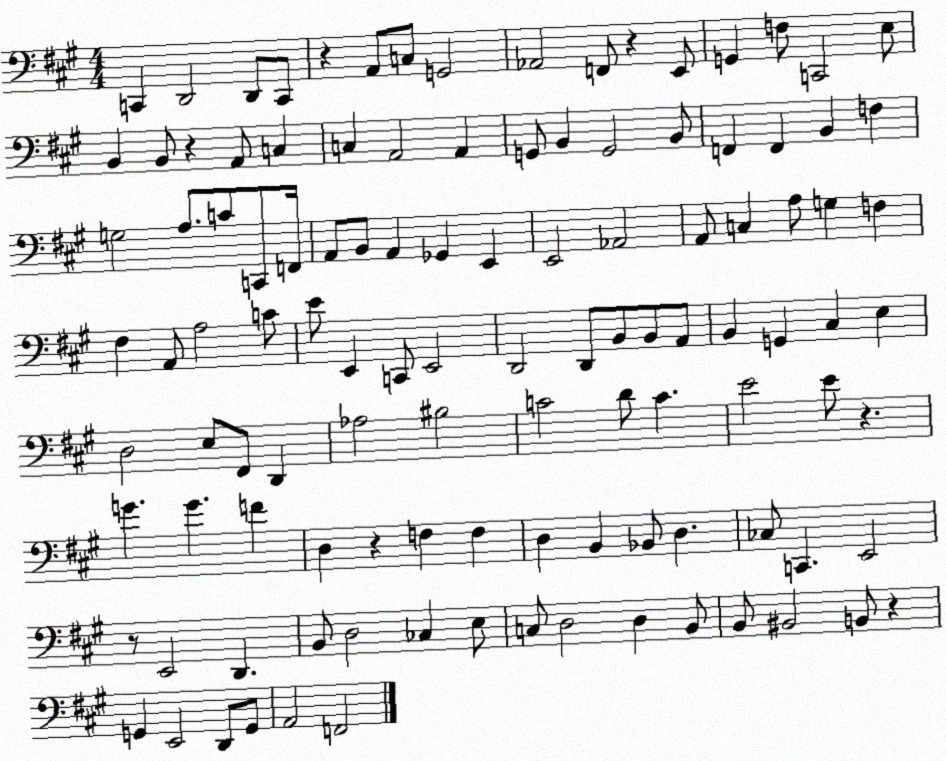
X:1
T:
M:4/4
L:1/8
K:A clef=bass
=C,,2 D,,4 D,, =C,, | z2 A,, =C, =G,,4 | _A,,4 =F,, z2 E,, | =G,,2 =F, =C,,4 E, |
B,,2 B,, z2 A,, =C,2 | =C,2 A,,4 A,,2 | =G,, B,,2 =G,,4 B,, | =F,,2 =F,,2 B,,2 =F,2 |
=G,4 A,3/2 =C =C,, =F,,/2 | A,, B,, A,,2 _G,,2 E,,2 | E,,4 _A,,4 | A,, =C,2 A, =G,2 =F,2 |
F,2 A,, A,4 =C | E E,,2 =C,, E,,4 | D,,4 D,, B,, B,, A,, | B,,2 =G,,2 C,2 E,2 |
D,4 E, F,, D,,2 | _A,4 ^B,4 | =C4 D =C3 | E4 E z3 |
=G3 =G3 =F2 | D,2 z2 =F,2 =F,2 | D,2 B,,2 _B,, D,3 | _C, =C,,3 E,,4 |
z E,,4 D,,3 | B,, D,4 _C,2 E, | =C, D,4 D,2 B,, | B,, ^B,,4 =B,, z2 |
=G,,2 E,,4 D,, =G,, | A,,4 =F,,4 |]